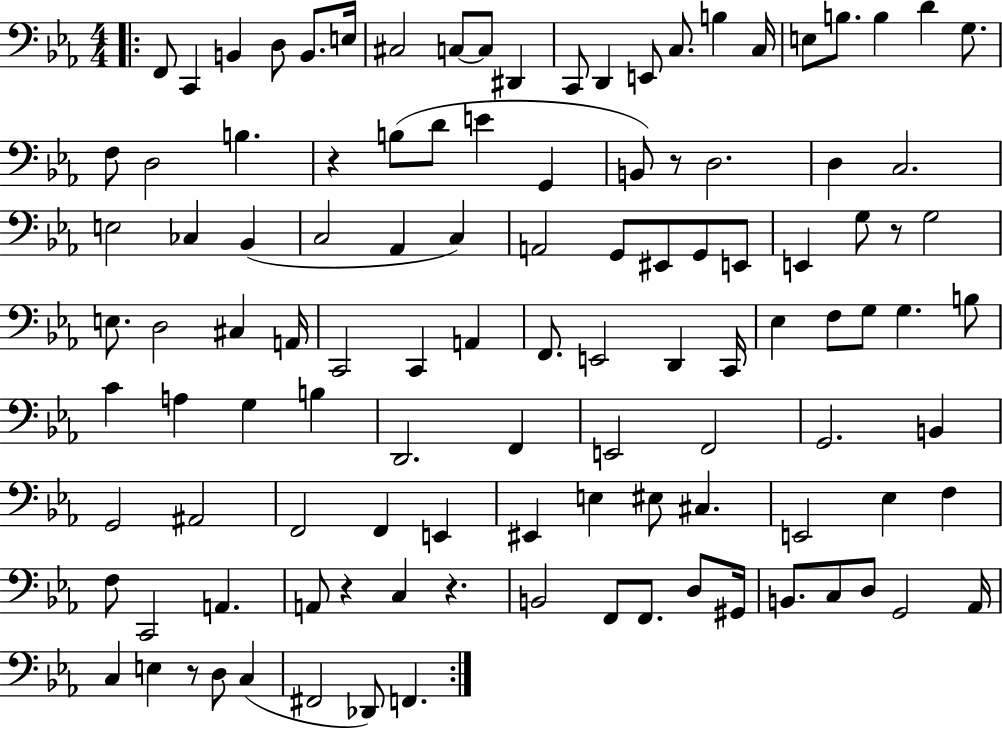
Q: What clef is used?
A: bass